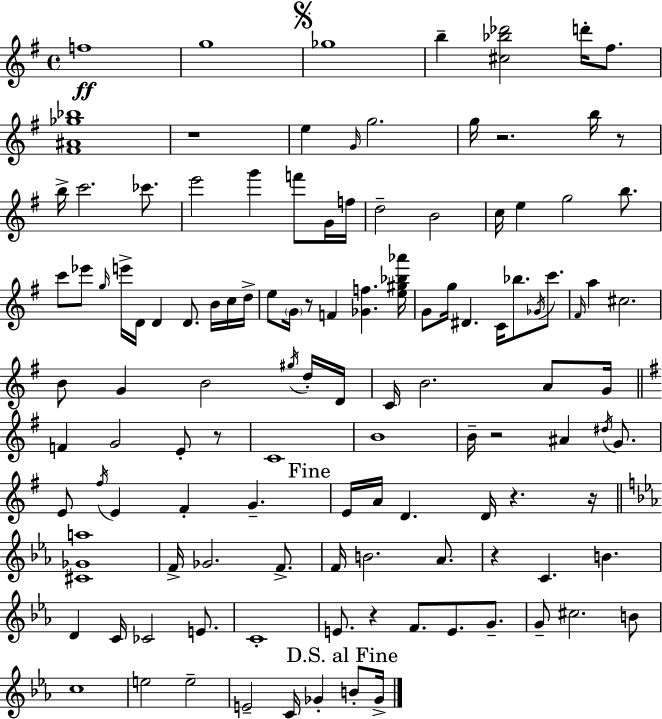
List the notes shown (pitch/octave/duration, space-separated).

F5/w G5/w Gb5/w B5/q [C#5,Bb5,Db6]/h D6/s F#5/e. [F#4,A#4,Gb5,Bb5]/w R/w E5/q {G4/s} G5/h. G5/s R/h. B5/s R/e B5/s C6/h. Cb6/e. E6/h G6/q F6/e G4/s F5/s D5/h B4/h C5/s E5/q G5/h B5/e. C6/e Eb6/e {G5/s} E6/s D4/s D4/q D4/e. B4/s C5/s D5/s E5/e G4/s R/e F4/q [Gb4,F5]/q. [E5,G#5,Bb5,Ab6]/s G4/e G5/s D#4/q. C4/s Bb5/e. {Gb4/s} C6/e. {F#4/s} A5/q C#5/h. B4/e G4/q B4/h {G#5/s} D5/s D4/s C4/s B4/h. A4/e G4/s F4/q G4/h E4/e R/e C4/w B4/w B4/s R/h A#4/q {D#5/s} G4/e. E4/e {F#5/s} E4/q F#4/q G4/q. E4/s A4/s D4/q. D4/s R/q. R/s [C#4,Gb4,A5]/w F4/s Gb4/h. F4/e. F4/s B4/h. Ab4/e. R/q C4/q. B4/q. D4/q C4/s Cb4/h E4/e. C4/w E4/e. R/q F4/e. E4/e. G4/e. G4/e C#5/h. B4/e C5/w E5/h E5/h E4/h C4/s Gb4/q B4/e Gb4/s